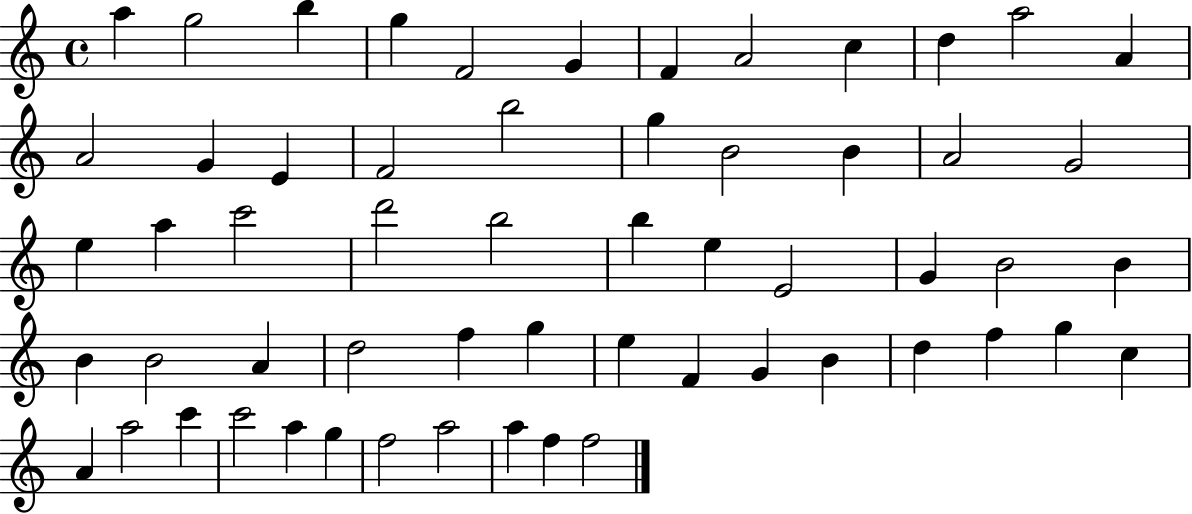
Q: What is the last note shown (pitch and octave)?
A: F5